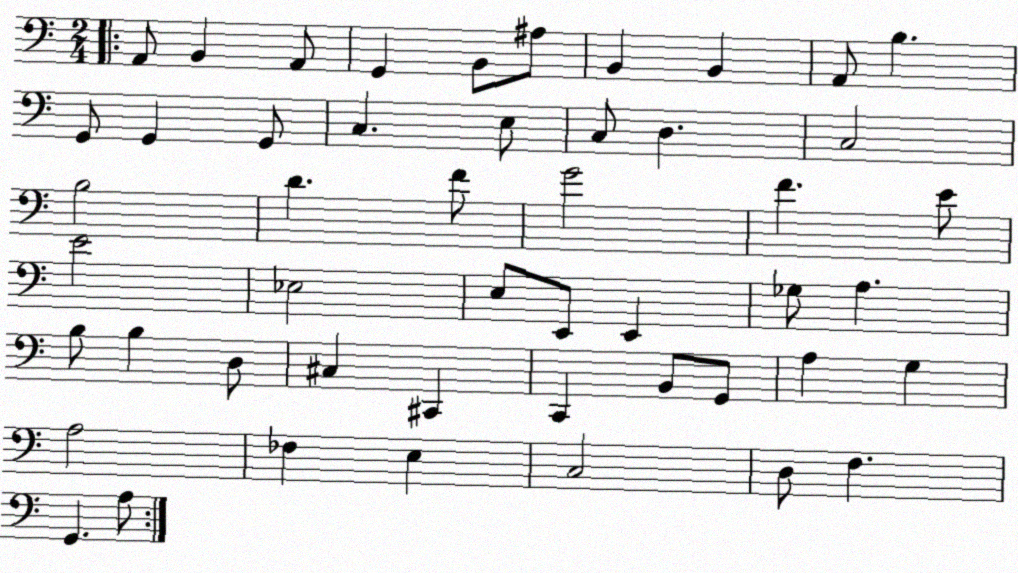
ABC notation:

X:1
T:
M:2/4
L:1/8
K:C clef=bass
|: A,, B,,2 A,, | G,,2 B,, ^A, | B,,2 B,,2 | A,, B,3 |
G,, G,,2 G,, | C,3 E, | C, D,3 | C,4 |
B,4 | D3 F | G4 | F3 E |
E4 | _E,4 | E, E,, E,,2 | _G, A,3 |
B, B,2 D, | ^C,2 ^C,,2 | C,,2 B,, G,, | A,2 G,2 |
A,4 | _F,2 E,2 | C,4 | D, F,3 |
G,,3 A, :|